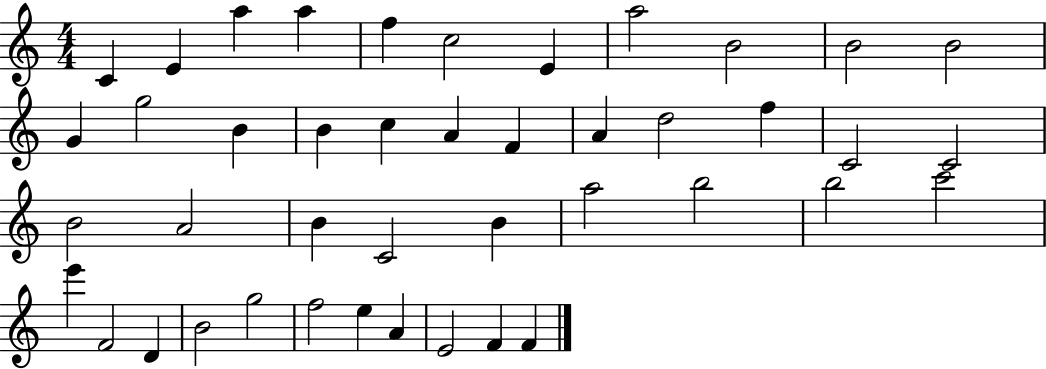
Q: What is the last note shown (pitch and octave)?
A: F4